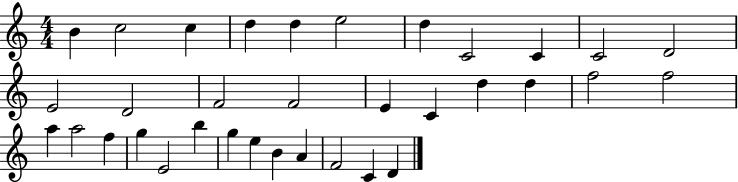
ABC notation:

X:1
T:
M:4/4
L:1/8
K:C
B2 c4 c2 | d2 d2 e4 | d2 C4 C2 | C4 D4 |
E4 D4 | F4 F4 | E2 C2 d2 d2 | f4 f4 |
a2 a4 f2 | g2 E4 b2 | g2 e2 B2 A2 | F4 C2 D2 |]